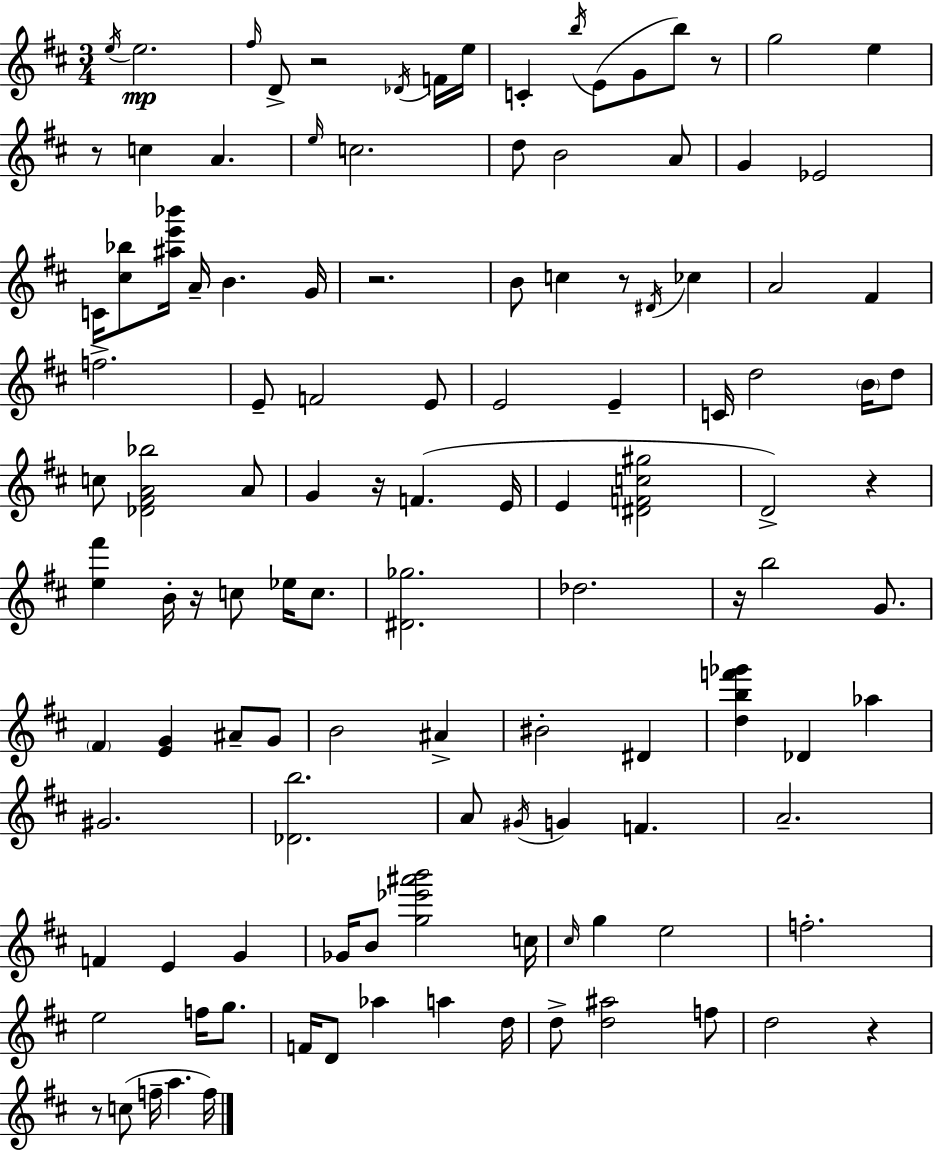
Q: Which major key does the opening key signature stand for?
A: D major